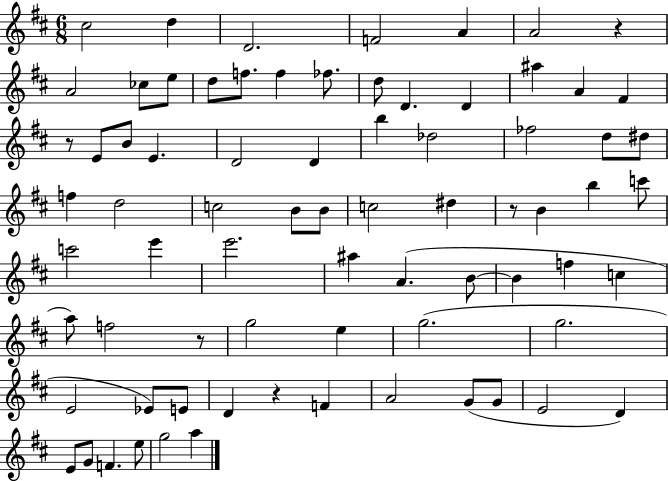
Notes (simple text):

C#5/h D5/q D4/h. F4/h A4/q A4/h R/q A4/h Cb5/e E5/e D5/e F5/e. F5/q Fb5/e. D5/e D4/q. D4/q A#5/q A4/q F#4/q R/e E4/e B4/e E4/q. D4/h D4/q B5/q Db5/h Fb5/h D5/e D#5/e F5/q D5/h C5/h B4/e B4/e C5/h D#5/q R/e B4/q B5/q C6/e C6/h E6/q E6/h. A#5/q A4/q. B4/e B4/q F5/q C5/q A5/e F5/h R/e G5/h E5/q G5/h. G5/h. E4/h Eb4/e E4/e D4/q R/q F4/q A4/h G4/e G4/e E4/h D4/q E4/e G4/e F4/q. E5/e G5/h A5/q